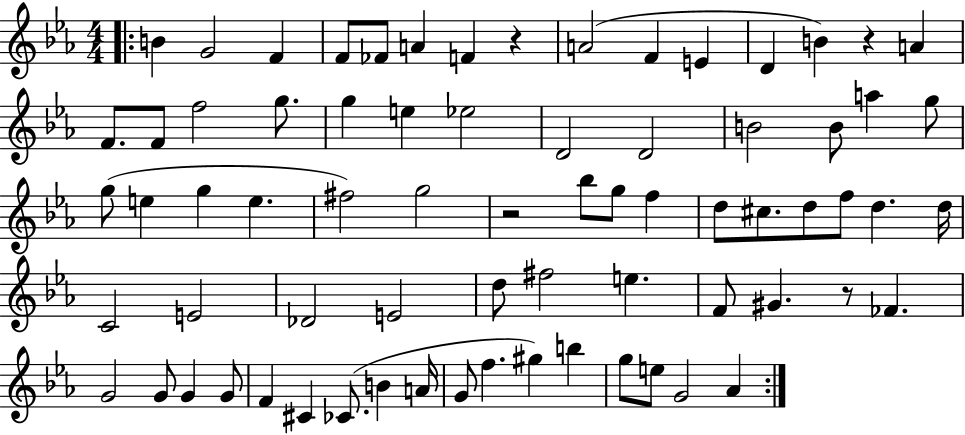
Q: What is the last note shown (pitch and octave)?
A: Ab4